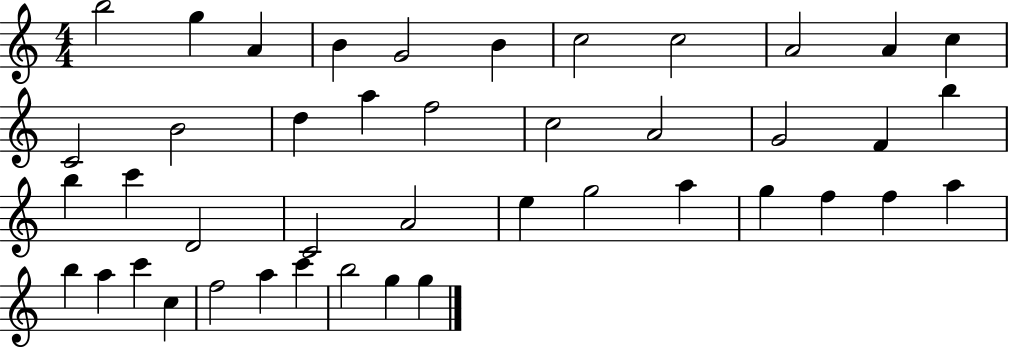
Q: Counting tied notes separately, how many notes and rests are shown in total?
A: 43